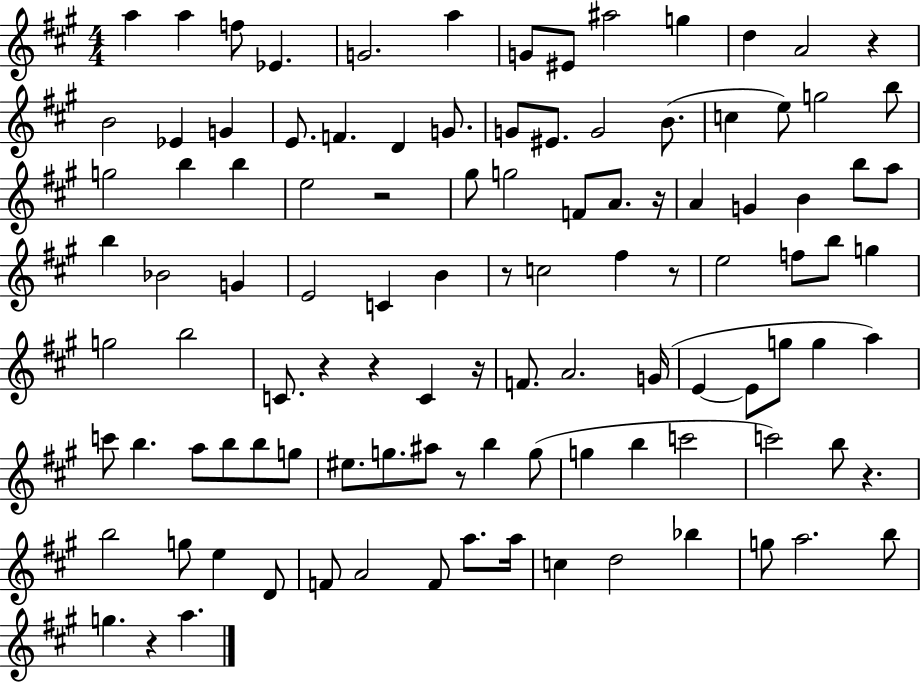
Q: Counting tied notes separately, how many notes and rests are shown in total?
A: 108